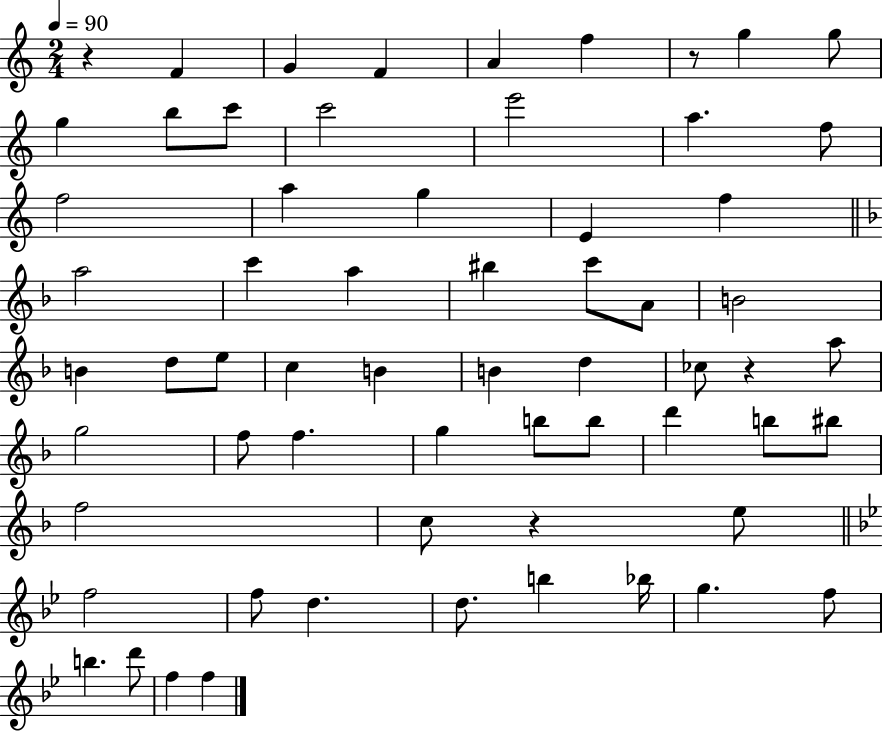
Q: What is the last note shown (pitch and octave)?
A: F5